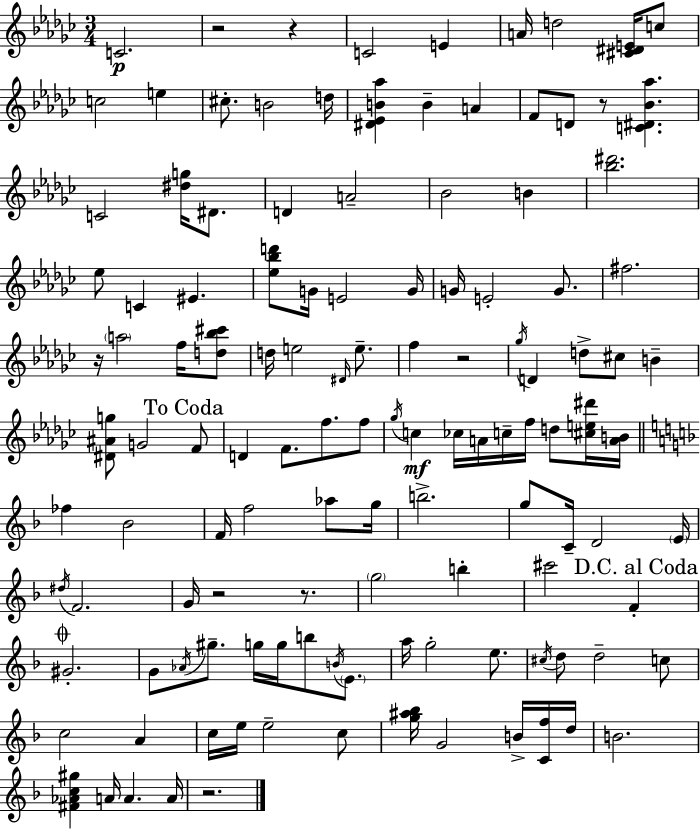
{
  \clef treble
  \numericTimeSignature
  \time 3/4
  \key ees \minor
  c'2.\p | r2 r4 | c'2 e'4 | a'16 d''2 <cis' dis' e'>16 c''8 | \break c''2 e''4 | cis''8.-. b'2 d''16 | <dis' ees' b' aes''>4 b'4-- a'4 | f'8 d'8 r8 <c' dis' bes' aes''>4. | \break c'2 <dis'' g''>16 dis'8. | d'4 a'2-- | bes'2 b'4 | <bes'' dis'''>2. | \break ees''8 c'4 eis'4. | <ees'' bes'' d'''>8 g'16 e'2 g'16 | g'16 e'2-. g'8. | fis''2. | \break r16 \parenthesize a''2 f''16 <d'' bes'' cis'''>8 | d''16 e''2 \grace { dis'16 } e''8.-- | f''4 r2 | \acciaccatura { ges''16 } d'4 d''8-> cis''8 b'4-- | \break <dis' ais' g''>8 g'2 f'8 | \once \override Score.RehearsalMark.break-visibility = #begin-of-line-invisible \once \override Score.RehearsalMark.self-alignment-X = #RIGHT \mark "To Coda" d'4 f'8. f''8. f''8 | \acciaccatura { ges''16 }\mf c''4 ces''16 a'16 c''16-- f''16 d''8 <cis'' e'' dis'''>16 <a' b'>16 | \bar "||" \break \key f \major fes''4 bes'2 | f'16 f''2 aes''8 g''16 | b''2.-> | g''8 c'16-- d'2 \parenthesize e'16 | \break \acciaccatura { dis''16 } f'2. | g'16 r2 r8. | \parenthesize g''2 b''4-. | cis'''2 f'4-. | \break \once \override Score.RehearsalMark.break-visibility = #begin-of-line-invisible \once \override Score.RehearsalMark.self-alignment-X = #RIGHT \mark "D.C. al Coda" <>^\markup { \musicglyph "scripts.coda" } gis'2.-. | g'8 \acciaccatura { aes'16 } gis''8.-- g''16 g''16 b''8 \acciaccatura { b'16 } \parenthesize e'8. | a''16 g''2-. e''8. | \acciaccatura { cis''16 } d''8 d''2-- c''8 | \break c''2 a'4 | c''16 e''16 e''2-- c''8 | <g'' ais'' bes''>16 g'2 b'16-> <c' f''>16 d''16 | b'2. | \break <fis' aes' c'' gis''>4 a'16 a'4. a'16 | r2. | \bar "|."
}